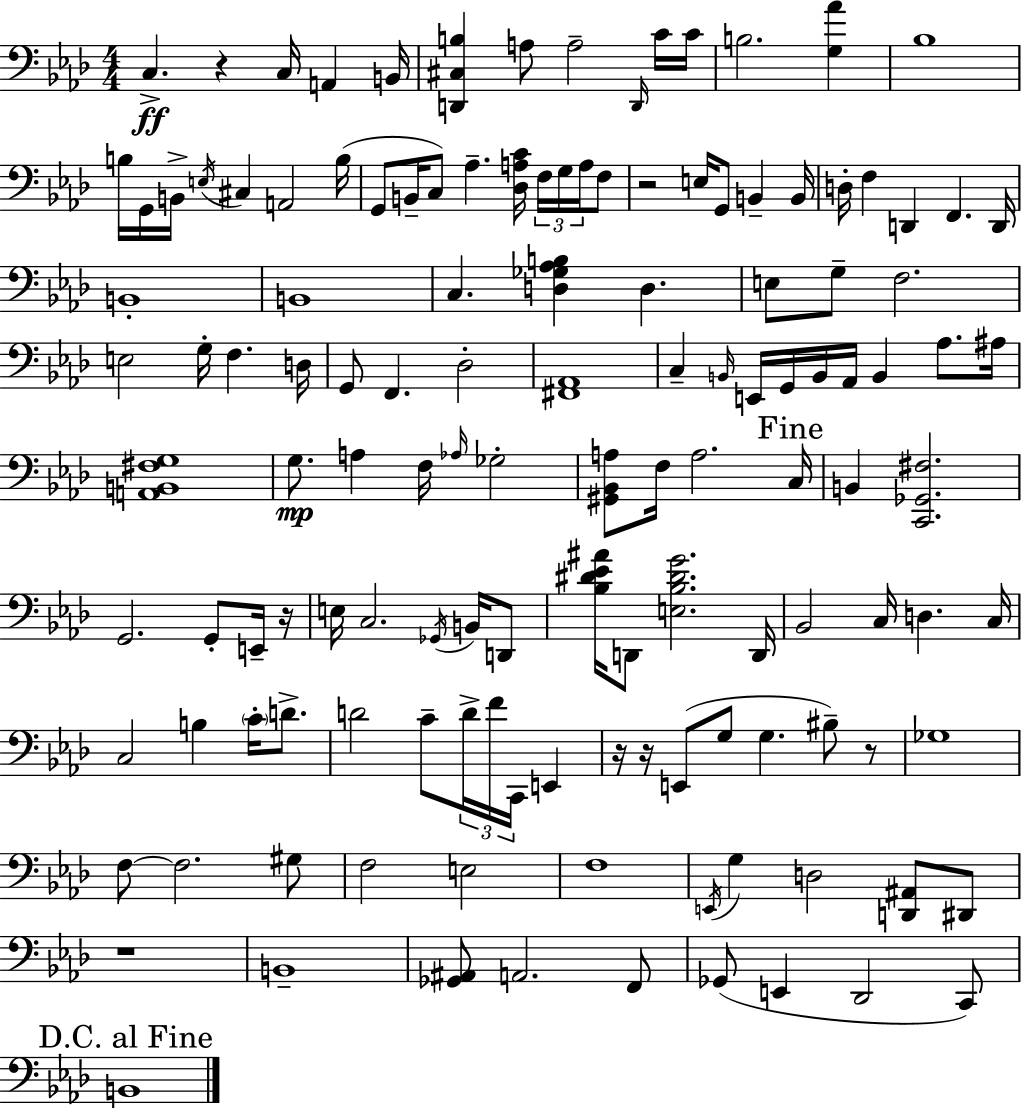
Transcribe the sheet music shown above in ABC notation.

X:1
T:
M:4/4
L:1/8
K:Fm clef=bass
!ff!!accent!C,3 z2 C,/2 =A,,2 =B,,/2 | [=D,,^C,=B,]2 =A, !tenuto!=A,4 {=D,,/2} =C/2 =C/2 | =B,6 [G,A]2 | B,8 |
=B,/2 G,,/2 !accent!=B,,/2 {/=E,/2} ^C,2 =A,,4 (=B,/2 | G,, !tenuto!=B,,/2 C,) !tenuto!A,3 [D,=A,C]/2 (3F,/2 G,/2 =A,/2 F, | z4 =E,/2 G,, !tenuto!=B,,2 =B,,/2 | .=D,/2 F,2 =D,,2 F,,3 =D,,/2 |
.=B,,8 | =B,,8 | C,3 [=D,_G,A,=B,]2 =D,3 | =E, !tenuto!G, F,6 |
=E,4 .G,/2 F,3 =D,/2 | G,, F,,3 .D,4 | [^F,,A,,]8 | !tenuto!C,2 {=B,,/2} =E,,/2 G,,/2 =B,,/2 A,,/2 =B,,2 A,3/2 ^A,/2 |
[=A,,=B,,^F,G,]8 | !mp!G,3/2 =A,2 F,/2 {_A,/2} ._G,4 | [^G,,B,,=A,] F,/2 =A,6 C,/2 "^Fine"| =B,,2 [C,,_G,,^F,]6 |
G,,6 .G,, !tenuto!=E,,/2 z/2 | =E,/2 C,6 {/_G,,/2} =B,,/2 =D,, | [B,^DE^A]/2 =D,, [=E,B,^DG]6 =D,,/2 | B,,4 C,/2 =D,3 C,/2 |
C,4 =B,2 .C/2 !accent!=D3/2 | =D4 !tenuto!C (3!accent!=D/2 F/2 C,,/2 =E,,2 | z/2 z/2 (=E,, G, G,3 !tenuto!^B,) z | _G,8 |
F,- F,6 ^G, | F,4 =E,4 | F,8 | {/=E,,/2} G,2 =D,4 [=D,,^A,,] ^D,, |
z8 | !tenuto!=B,,8 | [_G,,^A,,] =A,,6 F,, | (_G,, =E,,2 D,,4 C,,) |
=B,,8 "^D.C. al Fine"|]